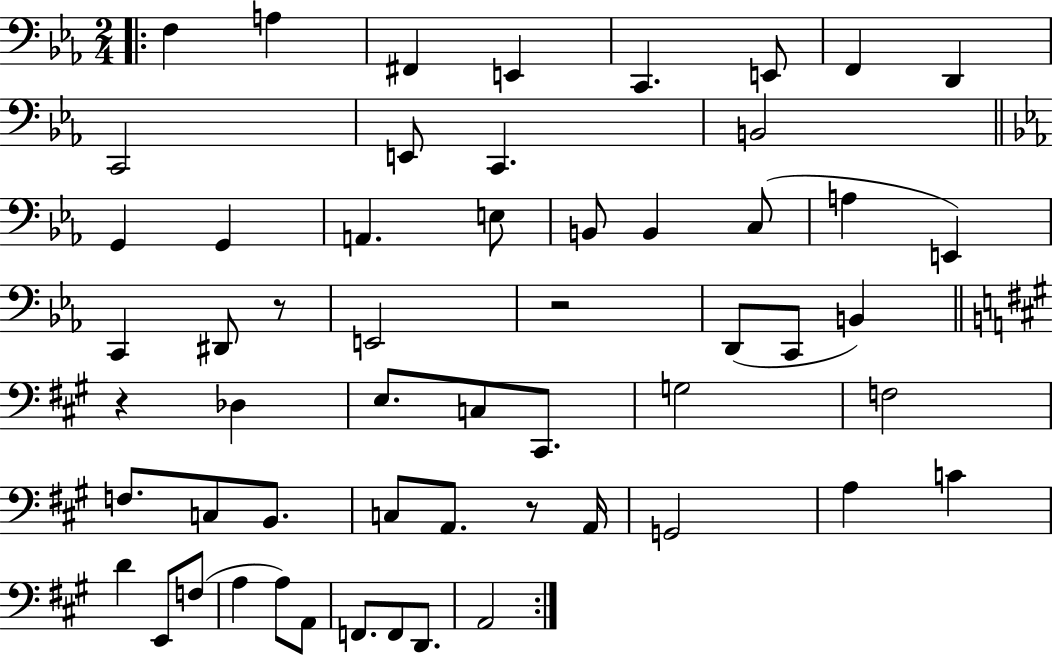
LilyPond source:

{
  \clef bass
  \numericTimeSignature
  \time 2/4
  \key ees \major
  \repeat volta 2 { \bar ".|:" f4 a4 | fis,4 e,4 | c,4. e,8 | f,4 d,4 | \break c,2 | e,8 c,4. | b,2 | \bar "||" \break \key ees \major g,4 g,4 | a,4. e8 | b,8 b,4 c8( | a4 e,4) | \break c,4 dis,8 r8 | e,2 | r2 | d,8( c,8 b,4) | \break \bar "||" \break \key a \major r4 des4 | e8. c8 cis,8. | g2 | f2 | \break f8. c8 b,8. | c8 a,8. r8 a,16 | g,2 | a4 c'4 | \break d'4 e,8 f8( | a4 a8) a,8 | f,8. f,8 d,8. | a,2 | \break }
}